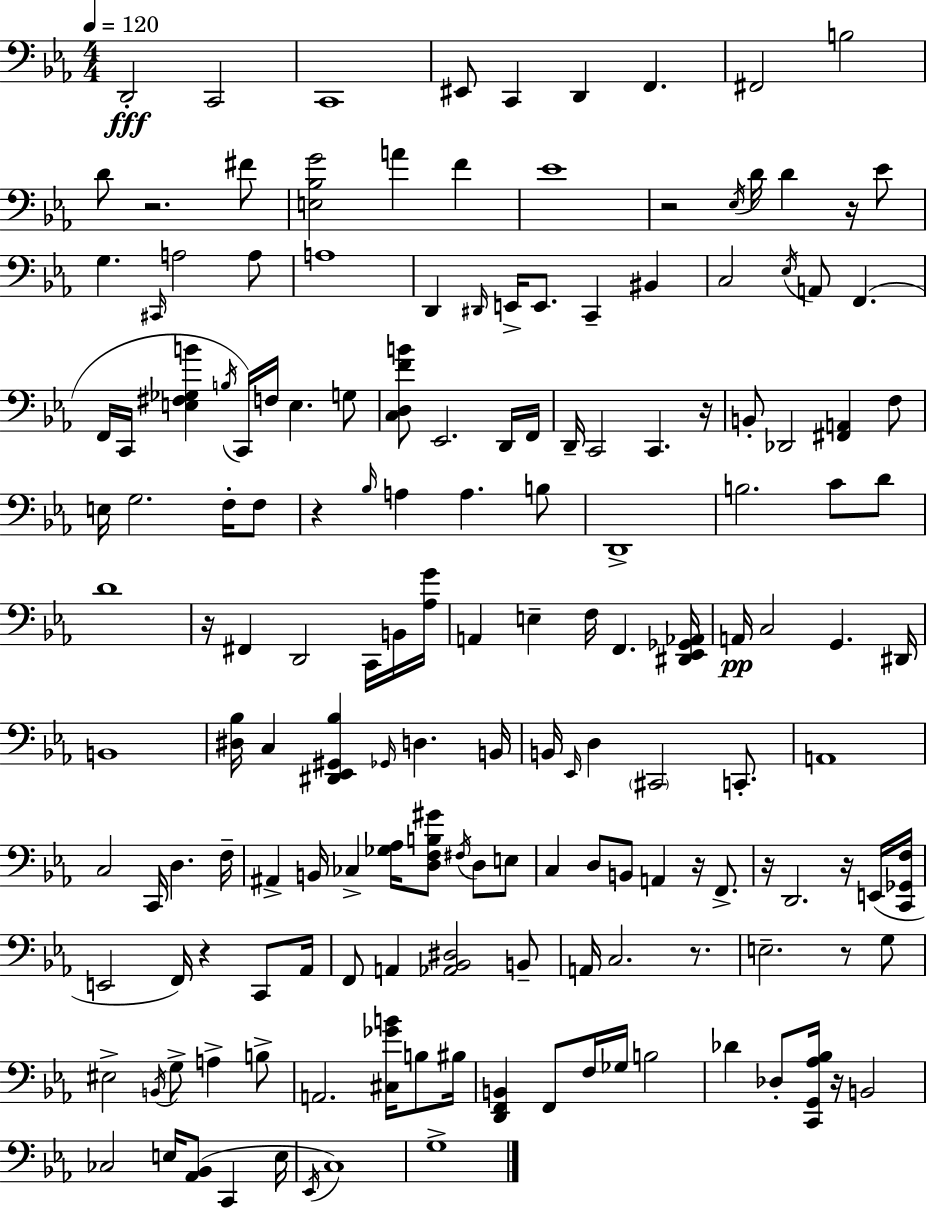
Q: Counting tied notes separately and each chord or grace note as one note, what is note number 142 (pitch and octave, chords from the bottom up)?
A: [C2,G2,Ab3,Bb3]